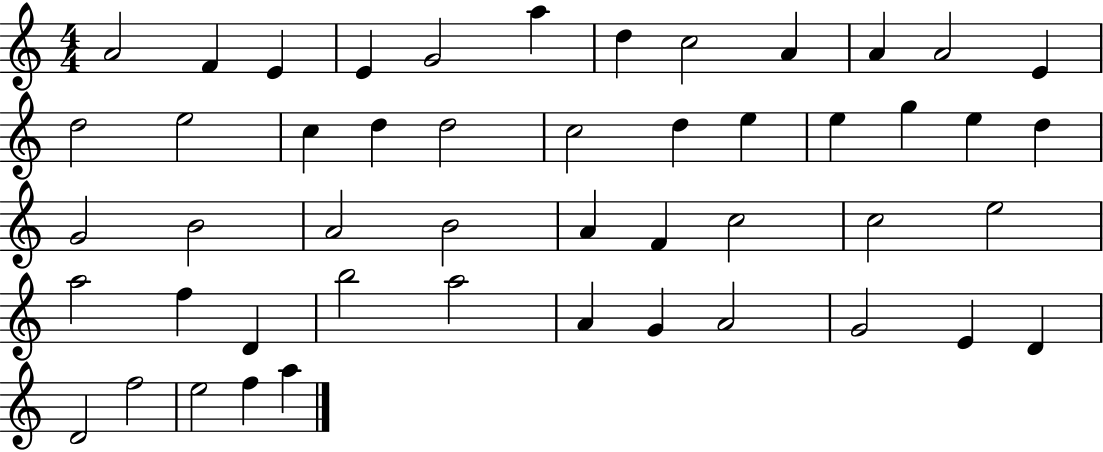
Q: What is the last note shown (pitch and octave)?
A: A5